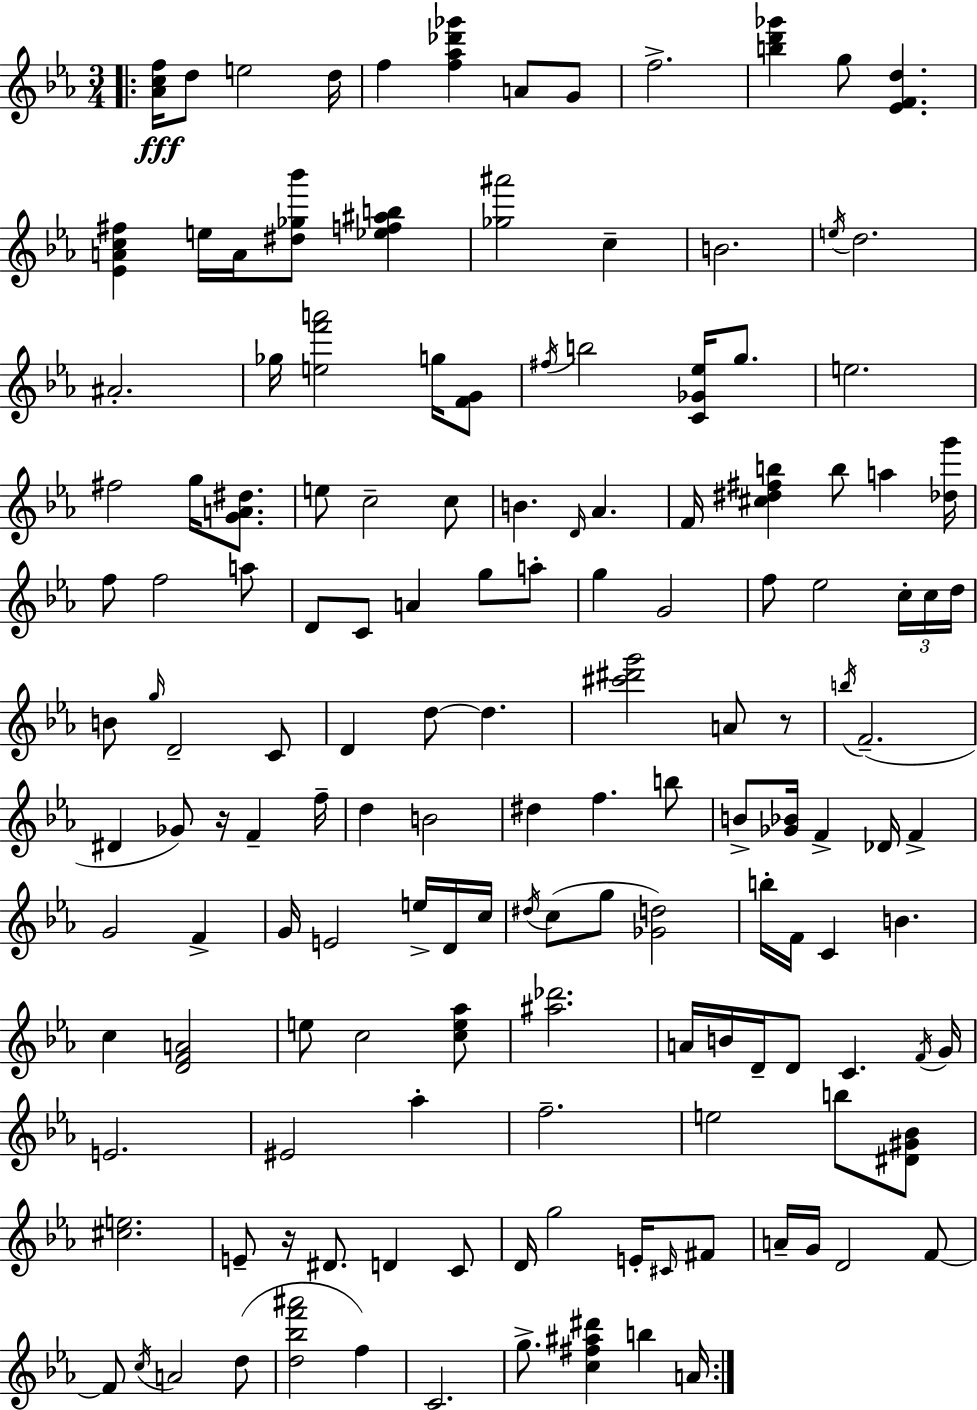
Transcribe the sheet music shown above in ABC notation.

X:1
T:
M:3/4
L:1/8
K:Cm
|: !fff![Acf]/2 d =e4 d/2 | f2 [fa_d'_g']2 =A =G | !accent!f6 | [=bd'_g']2 =g [EFd]3 |
[E=Ac^f]2 =e/2 =A/2 [^d_gb'] [_e=f^a=b]2 | [_g^a']4 !tenuto!c2 | =B6 | {/=e/2} d6 |
.^A6 | _g/2 [=ef'=a']4 =g/2 [F=G] | {/^f/2} =b4 [C_Ge]/2 =g3/2 | =e6 |
^f4 g/2 [G=A^d]3/2 | =e !tenuto!c4 c | =B3 {D/2} A3 | F/2 [^c^d^f=b]2 =b =a2 [_dg']/2 |
f f4 =a | D C =A2 g .=a | g2 G4 | f e4 (3.c/2 c/2 d/2 |
=B {g/2} !tenuto!D4 C | D2 d- d3 | [^c'^d'g']4 =A z | {/=b/2} (!tenuto!F6 |
^D2 _G) z/2 !tenuto!F2 !tenuto!f/2 | d2 =B4 | ^d2 f3 =b | !accent!=B [_G_B]/2 !accent!F2 _D/2 !accent!F2 |
G4 !accent!F2 | G/2 =E4 !accent!=e/2 D/2 c/2 | {/^d/2} (c g [_G=d]4) | .=b/2 F/2 C2 =B3 |
c2 [DF=A]4 | =e c4 [c=ea] | [^a_d']6 | =A/2 =B/2 !tenuto!D/2 D C3 {/F/2} G/2 |
=E6 | ^E4 .a2 | !tenuto!f6 | =e4 =b [^D^G_B] |
[^c=e]6 | !tenuto!=E z/2 ^D3/2 =D2 C | D/2 g4 .=E/2 {^C/2} ^F | !tenuto!=A/2 G/2 D4 F- |
F {/c/2} =A4 (d | [dbf'^a']4 f2) | C6 | !accent!g3/2 [c^f^a^d']2 =b2 =A/2 :|